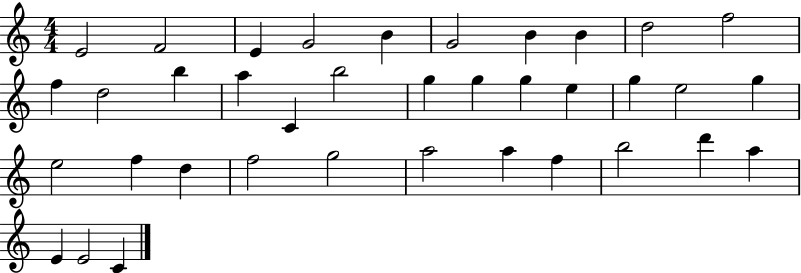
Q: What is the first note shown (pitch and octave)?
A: E4